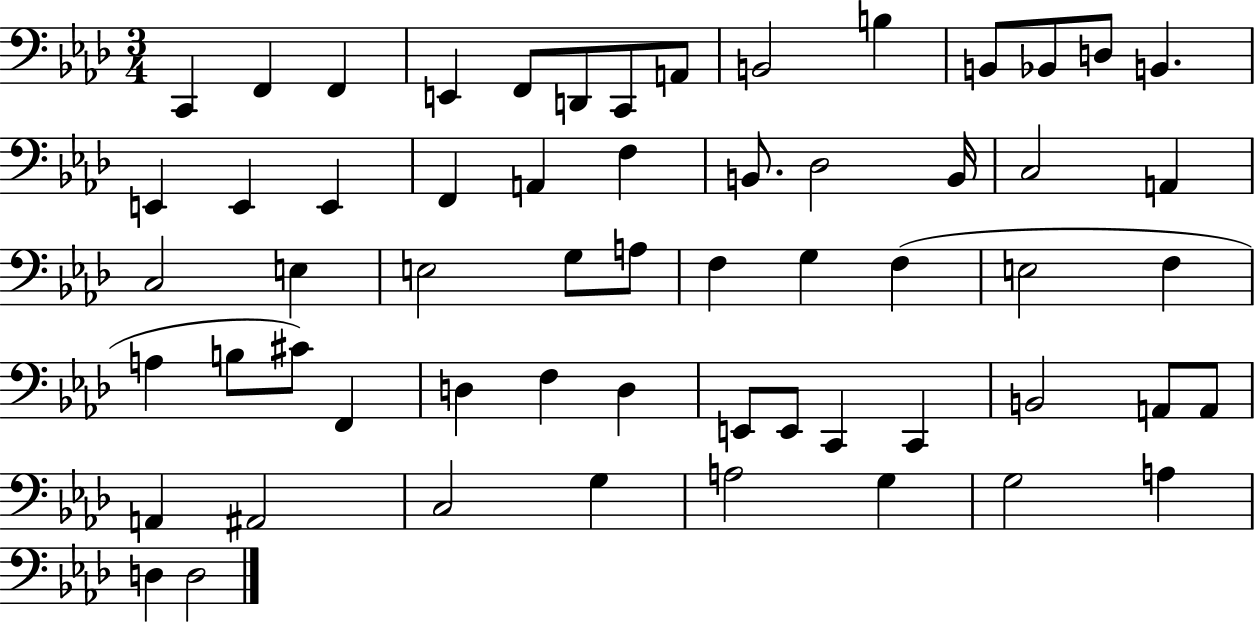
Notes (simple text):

C2/q F2/q F2/q E2/q F2/e D2/e C2/e A2/e B2/h B3/q B2/e Bb2/e D3/e B2/q. E2/q E2/q E2/q F2/q A2/q F3/q B2/e. Db3/h B2/s C3/h A2/q C3/h E3/q E3/h G3/e A3/e F3/q G3/q F3/q E3/h F3/q A3/q B3/e C#4/e F2/q D3/q F3/q D3/q E2/e E2/e C2/q C2/q B2/h A2/e A2/e A2/q A#2/h C3/h G3/q A3/h G3/q G3/h A3/q D3/q D3/h